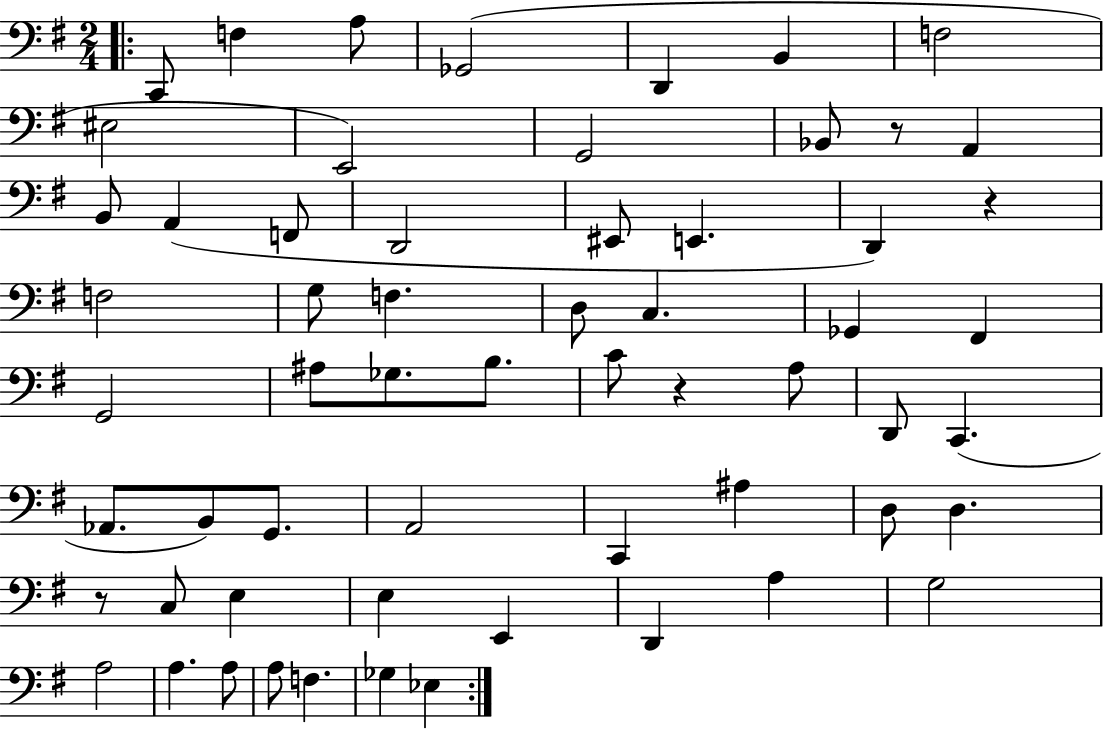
C2/e F3/q A3/e Gb2/h D2/q B2/q F3/h E#3/h E2/h G2/h Bb2/e R/e A2/q B2/e A2/q F2/e D2/h E#2/e E2/q. D2/q R/q F3/h G3/e F3/q. D3/e C3/q. Gb2/q F#2/q G2/h A#3/e Gb3/e. B3/e. C4/e R/q A3/e D2/e C2/q. Ab2/e. B2/e G2/e. A2/h C2/q A#3/q D3/e D3/q. R/e C3/e E3/q E3/q E2/q D2/q A3/q G3/h A3/h A3/q. A3/e A3/e F3/q. Gb3/q Eb3/q